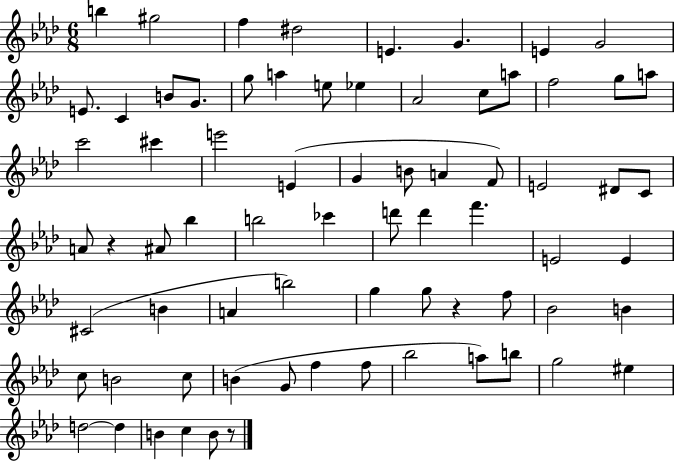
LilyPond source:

{
  \clef treble
  \numericTimeSignature
  \time 6/8
  \key aes \major
  b''4 gis''2 | f''4 dis''2 | e'4. g'4. | e'4 g'2 | \break e'8. c'4 b'8 g'8. | g''8 a''4 e''8 ees''4 | aes'2 c''8 a''8 | f''2 g''8 a''8 | \break c'''2 cis'''4 | e'''2 e'4( | g'4 b'8 a'4 f'8) | e'2 dis'8 c'8 | \break a'8 r4 ais'8 bes''4 | b''2 ces'''4 | d'''8 d'''4 f'''4. | e'2 e'4 | \break cis'2( b'4 | a'4 b''2) | g''4 g''8 r4 f''8 | bes'2 b'4 | \break c''8 b'2 c''8 | b'4( g'8 f''4 f''8 | bes''2 a''8) b''8 | g''2 eis''4 | \break d''2~ d''4 | b'4 c''4 b'8 r8 | \bar "|."
}